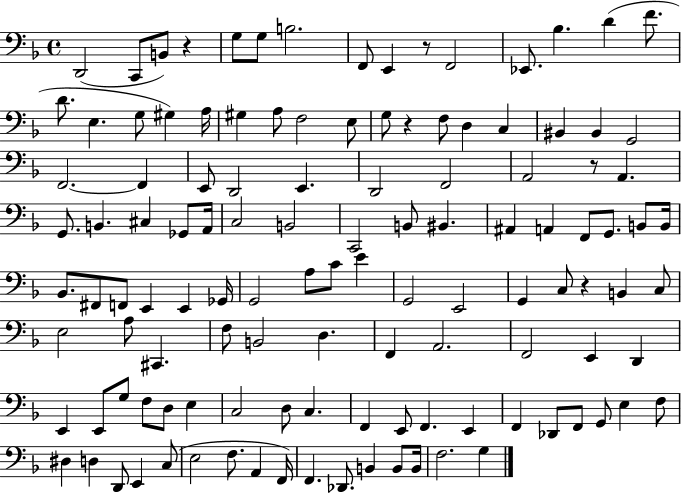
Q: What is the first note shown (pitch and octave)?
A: D2